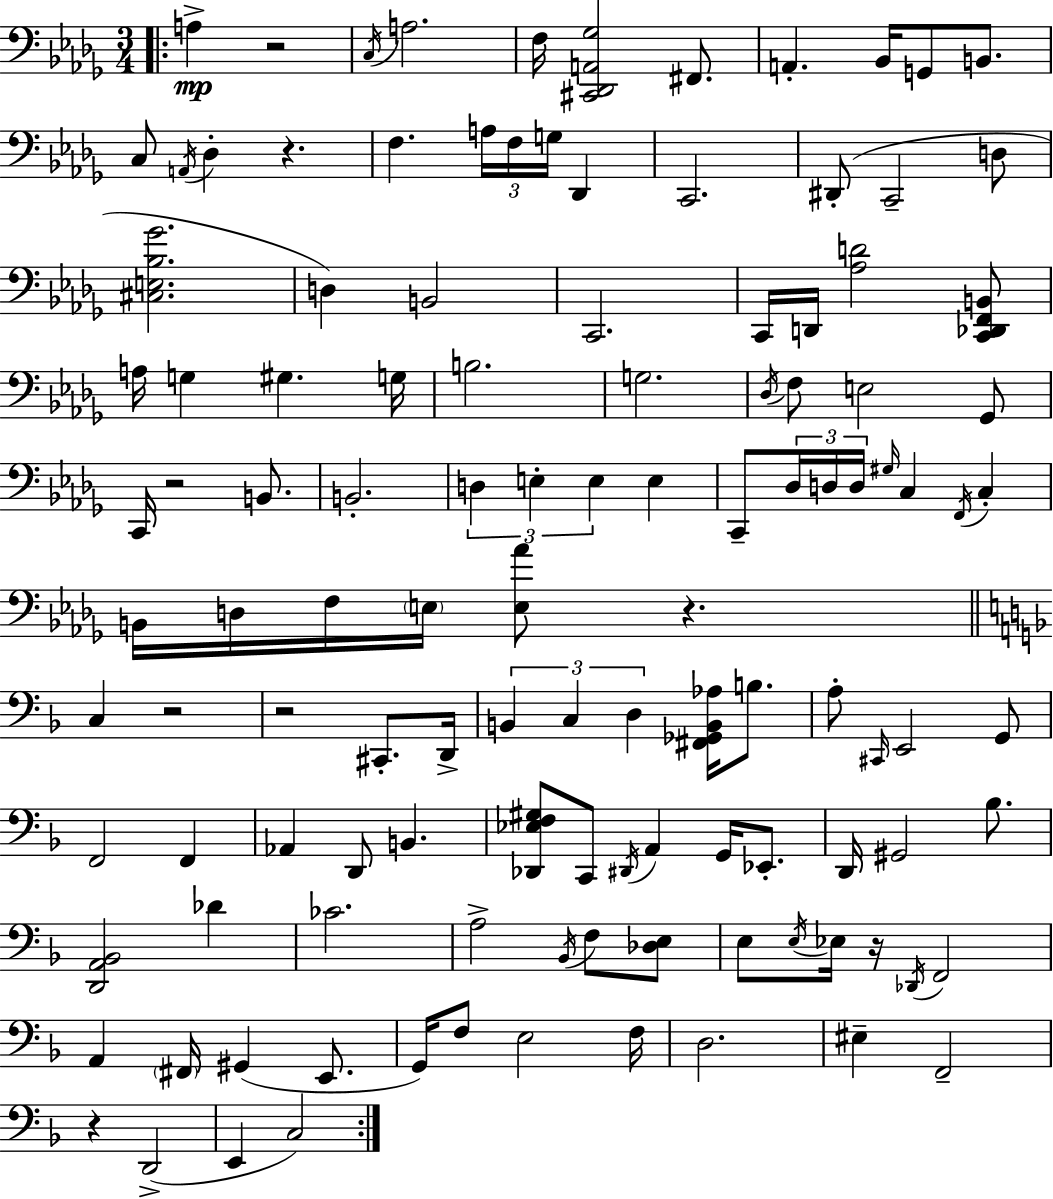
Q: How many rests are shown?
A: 8